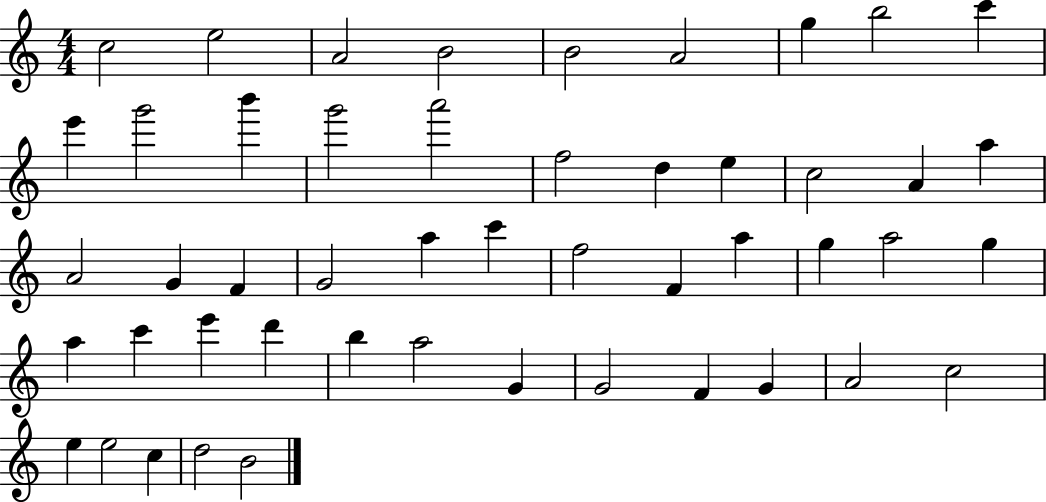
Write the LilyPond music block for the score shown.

{
  \clef treble
  \numericTimeSignature
  \time 4/4
  \key c \major
  c''2 e''2 | a'2 b'2 | b'2 a'2 | g''4 b''2 c'''4 | \break e'''4 g'''2 b'''4 | g'''2 a'''2 | f''2 d''4 e''4 | c''2 a'4 a''4 | \break a'2 g'4 f'4 | g'2 a''4 c'''4 | f''2 f'4 a''4 | g''4 a''2 g''4 | \break a''4 c'''4 e'''4 d'''4 | b''4 a''2 g'4 | g'2 f'4 g'4 | a'2 c''2 | \break e''4 e''2 c''4 | d''2 b'2 | \bar "|."
}